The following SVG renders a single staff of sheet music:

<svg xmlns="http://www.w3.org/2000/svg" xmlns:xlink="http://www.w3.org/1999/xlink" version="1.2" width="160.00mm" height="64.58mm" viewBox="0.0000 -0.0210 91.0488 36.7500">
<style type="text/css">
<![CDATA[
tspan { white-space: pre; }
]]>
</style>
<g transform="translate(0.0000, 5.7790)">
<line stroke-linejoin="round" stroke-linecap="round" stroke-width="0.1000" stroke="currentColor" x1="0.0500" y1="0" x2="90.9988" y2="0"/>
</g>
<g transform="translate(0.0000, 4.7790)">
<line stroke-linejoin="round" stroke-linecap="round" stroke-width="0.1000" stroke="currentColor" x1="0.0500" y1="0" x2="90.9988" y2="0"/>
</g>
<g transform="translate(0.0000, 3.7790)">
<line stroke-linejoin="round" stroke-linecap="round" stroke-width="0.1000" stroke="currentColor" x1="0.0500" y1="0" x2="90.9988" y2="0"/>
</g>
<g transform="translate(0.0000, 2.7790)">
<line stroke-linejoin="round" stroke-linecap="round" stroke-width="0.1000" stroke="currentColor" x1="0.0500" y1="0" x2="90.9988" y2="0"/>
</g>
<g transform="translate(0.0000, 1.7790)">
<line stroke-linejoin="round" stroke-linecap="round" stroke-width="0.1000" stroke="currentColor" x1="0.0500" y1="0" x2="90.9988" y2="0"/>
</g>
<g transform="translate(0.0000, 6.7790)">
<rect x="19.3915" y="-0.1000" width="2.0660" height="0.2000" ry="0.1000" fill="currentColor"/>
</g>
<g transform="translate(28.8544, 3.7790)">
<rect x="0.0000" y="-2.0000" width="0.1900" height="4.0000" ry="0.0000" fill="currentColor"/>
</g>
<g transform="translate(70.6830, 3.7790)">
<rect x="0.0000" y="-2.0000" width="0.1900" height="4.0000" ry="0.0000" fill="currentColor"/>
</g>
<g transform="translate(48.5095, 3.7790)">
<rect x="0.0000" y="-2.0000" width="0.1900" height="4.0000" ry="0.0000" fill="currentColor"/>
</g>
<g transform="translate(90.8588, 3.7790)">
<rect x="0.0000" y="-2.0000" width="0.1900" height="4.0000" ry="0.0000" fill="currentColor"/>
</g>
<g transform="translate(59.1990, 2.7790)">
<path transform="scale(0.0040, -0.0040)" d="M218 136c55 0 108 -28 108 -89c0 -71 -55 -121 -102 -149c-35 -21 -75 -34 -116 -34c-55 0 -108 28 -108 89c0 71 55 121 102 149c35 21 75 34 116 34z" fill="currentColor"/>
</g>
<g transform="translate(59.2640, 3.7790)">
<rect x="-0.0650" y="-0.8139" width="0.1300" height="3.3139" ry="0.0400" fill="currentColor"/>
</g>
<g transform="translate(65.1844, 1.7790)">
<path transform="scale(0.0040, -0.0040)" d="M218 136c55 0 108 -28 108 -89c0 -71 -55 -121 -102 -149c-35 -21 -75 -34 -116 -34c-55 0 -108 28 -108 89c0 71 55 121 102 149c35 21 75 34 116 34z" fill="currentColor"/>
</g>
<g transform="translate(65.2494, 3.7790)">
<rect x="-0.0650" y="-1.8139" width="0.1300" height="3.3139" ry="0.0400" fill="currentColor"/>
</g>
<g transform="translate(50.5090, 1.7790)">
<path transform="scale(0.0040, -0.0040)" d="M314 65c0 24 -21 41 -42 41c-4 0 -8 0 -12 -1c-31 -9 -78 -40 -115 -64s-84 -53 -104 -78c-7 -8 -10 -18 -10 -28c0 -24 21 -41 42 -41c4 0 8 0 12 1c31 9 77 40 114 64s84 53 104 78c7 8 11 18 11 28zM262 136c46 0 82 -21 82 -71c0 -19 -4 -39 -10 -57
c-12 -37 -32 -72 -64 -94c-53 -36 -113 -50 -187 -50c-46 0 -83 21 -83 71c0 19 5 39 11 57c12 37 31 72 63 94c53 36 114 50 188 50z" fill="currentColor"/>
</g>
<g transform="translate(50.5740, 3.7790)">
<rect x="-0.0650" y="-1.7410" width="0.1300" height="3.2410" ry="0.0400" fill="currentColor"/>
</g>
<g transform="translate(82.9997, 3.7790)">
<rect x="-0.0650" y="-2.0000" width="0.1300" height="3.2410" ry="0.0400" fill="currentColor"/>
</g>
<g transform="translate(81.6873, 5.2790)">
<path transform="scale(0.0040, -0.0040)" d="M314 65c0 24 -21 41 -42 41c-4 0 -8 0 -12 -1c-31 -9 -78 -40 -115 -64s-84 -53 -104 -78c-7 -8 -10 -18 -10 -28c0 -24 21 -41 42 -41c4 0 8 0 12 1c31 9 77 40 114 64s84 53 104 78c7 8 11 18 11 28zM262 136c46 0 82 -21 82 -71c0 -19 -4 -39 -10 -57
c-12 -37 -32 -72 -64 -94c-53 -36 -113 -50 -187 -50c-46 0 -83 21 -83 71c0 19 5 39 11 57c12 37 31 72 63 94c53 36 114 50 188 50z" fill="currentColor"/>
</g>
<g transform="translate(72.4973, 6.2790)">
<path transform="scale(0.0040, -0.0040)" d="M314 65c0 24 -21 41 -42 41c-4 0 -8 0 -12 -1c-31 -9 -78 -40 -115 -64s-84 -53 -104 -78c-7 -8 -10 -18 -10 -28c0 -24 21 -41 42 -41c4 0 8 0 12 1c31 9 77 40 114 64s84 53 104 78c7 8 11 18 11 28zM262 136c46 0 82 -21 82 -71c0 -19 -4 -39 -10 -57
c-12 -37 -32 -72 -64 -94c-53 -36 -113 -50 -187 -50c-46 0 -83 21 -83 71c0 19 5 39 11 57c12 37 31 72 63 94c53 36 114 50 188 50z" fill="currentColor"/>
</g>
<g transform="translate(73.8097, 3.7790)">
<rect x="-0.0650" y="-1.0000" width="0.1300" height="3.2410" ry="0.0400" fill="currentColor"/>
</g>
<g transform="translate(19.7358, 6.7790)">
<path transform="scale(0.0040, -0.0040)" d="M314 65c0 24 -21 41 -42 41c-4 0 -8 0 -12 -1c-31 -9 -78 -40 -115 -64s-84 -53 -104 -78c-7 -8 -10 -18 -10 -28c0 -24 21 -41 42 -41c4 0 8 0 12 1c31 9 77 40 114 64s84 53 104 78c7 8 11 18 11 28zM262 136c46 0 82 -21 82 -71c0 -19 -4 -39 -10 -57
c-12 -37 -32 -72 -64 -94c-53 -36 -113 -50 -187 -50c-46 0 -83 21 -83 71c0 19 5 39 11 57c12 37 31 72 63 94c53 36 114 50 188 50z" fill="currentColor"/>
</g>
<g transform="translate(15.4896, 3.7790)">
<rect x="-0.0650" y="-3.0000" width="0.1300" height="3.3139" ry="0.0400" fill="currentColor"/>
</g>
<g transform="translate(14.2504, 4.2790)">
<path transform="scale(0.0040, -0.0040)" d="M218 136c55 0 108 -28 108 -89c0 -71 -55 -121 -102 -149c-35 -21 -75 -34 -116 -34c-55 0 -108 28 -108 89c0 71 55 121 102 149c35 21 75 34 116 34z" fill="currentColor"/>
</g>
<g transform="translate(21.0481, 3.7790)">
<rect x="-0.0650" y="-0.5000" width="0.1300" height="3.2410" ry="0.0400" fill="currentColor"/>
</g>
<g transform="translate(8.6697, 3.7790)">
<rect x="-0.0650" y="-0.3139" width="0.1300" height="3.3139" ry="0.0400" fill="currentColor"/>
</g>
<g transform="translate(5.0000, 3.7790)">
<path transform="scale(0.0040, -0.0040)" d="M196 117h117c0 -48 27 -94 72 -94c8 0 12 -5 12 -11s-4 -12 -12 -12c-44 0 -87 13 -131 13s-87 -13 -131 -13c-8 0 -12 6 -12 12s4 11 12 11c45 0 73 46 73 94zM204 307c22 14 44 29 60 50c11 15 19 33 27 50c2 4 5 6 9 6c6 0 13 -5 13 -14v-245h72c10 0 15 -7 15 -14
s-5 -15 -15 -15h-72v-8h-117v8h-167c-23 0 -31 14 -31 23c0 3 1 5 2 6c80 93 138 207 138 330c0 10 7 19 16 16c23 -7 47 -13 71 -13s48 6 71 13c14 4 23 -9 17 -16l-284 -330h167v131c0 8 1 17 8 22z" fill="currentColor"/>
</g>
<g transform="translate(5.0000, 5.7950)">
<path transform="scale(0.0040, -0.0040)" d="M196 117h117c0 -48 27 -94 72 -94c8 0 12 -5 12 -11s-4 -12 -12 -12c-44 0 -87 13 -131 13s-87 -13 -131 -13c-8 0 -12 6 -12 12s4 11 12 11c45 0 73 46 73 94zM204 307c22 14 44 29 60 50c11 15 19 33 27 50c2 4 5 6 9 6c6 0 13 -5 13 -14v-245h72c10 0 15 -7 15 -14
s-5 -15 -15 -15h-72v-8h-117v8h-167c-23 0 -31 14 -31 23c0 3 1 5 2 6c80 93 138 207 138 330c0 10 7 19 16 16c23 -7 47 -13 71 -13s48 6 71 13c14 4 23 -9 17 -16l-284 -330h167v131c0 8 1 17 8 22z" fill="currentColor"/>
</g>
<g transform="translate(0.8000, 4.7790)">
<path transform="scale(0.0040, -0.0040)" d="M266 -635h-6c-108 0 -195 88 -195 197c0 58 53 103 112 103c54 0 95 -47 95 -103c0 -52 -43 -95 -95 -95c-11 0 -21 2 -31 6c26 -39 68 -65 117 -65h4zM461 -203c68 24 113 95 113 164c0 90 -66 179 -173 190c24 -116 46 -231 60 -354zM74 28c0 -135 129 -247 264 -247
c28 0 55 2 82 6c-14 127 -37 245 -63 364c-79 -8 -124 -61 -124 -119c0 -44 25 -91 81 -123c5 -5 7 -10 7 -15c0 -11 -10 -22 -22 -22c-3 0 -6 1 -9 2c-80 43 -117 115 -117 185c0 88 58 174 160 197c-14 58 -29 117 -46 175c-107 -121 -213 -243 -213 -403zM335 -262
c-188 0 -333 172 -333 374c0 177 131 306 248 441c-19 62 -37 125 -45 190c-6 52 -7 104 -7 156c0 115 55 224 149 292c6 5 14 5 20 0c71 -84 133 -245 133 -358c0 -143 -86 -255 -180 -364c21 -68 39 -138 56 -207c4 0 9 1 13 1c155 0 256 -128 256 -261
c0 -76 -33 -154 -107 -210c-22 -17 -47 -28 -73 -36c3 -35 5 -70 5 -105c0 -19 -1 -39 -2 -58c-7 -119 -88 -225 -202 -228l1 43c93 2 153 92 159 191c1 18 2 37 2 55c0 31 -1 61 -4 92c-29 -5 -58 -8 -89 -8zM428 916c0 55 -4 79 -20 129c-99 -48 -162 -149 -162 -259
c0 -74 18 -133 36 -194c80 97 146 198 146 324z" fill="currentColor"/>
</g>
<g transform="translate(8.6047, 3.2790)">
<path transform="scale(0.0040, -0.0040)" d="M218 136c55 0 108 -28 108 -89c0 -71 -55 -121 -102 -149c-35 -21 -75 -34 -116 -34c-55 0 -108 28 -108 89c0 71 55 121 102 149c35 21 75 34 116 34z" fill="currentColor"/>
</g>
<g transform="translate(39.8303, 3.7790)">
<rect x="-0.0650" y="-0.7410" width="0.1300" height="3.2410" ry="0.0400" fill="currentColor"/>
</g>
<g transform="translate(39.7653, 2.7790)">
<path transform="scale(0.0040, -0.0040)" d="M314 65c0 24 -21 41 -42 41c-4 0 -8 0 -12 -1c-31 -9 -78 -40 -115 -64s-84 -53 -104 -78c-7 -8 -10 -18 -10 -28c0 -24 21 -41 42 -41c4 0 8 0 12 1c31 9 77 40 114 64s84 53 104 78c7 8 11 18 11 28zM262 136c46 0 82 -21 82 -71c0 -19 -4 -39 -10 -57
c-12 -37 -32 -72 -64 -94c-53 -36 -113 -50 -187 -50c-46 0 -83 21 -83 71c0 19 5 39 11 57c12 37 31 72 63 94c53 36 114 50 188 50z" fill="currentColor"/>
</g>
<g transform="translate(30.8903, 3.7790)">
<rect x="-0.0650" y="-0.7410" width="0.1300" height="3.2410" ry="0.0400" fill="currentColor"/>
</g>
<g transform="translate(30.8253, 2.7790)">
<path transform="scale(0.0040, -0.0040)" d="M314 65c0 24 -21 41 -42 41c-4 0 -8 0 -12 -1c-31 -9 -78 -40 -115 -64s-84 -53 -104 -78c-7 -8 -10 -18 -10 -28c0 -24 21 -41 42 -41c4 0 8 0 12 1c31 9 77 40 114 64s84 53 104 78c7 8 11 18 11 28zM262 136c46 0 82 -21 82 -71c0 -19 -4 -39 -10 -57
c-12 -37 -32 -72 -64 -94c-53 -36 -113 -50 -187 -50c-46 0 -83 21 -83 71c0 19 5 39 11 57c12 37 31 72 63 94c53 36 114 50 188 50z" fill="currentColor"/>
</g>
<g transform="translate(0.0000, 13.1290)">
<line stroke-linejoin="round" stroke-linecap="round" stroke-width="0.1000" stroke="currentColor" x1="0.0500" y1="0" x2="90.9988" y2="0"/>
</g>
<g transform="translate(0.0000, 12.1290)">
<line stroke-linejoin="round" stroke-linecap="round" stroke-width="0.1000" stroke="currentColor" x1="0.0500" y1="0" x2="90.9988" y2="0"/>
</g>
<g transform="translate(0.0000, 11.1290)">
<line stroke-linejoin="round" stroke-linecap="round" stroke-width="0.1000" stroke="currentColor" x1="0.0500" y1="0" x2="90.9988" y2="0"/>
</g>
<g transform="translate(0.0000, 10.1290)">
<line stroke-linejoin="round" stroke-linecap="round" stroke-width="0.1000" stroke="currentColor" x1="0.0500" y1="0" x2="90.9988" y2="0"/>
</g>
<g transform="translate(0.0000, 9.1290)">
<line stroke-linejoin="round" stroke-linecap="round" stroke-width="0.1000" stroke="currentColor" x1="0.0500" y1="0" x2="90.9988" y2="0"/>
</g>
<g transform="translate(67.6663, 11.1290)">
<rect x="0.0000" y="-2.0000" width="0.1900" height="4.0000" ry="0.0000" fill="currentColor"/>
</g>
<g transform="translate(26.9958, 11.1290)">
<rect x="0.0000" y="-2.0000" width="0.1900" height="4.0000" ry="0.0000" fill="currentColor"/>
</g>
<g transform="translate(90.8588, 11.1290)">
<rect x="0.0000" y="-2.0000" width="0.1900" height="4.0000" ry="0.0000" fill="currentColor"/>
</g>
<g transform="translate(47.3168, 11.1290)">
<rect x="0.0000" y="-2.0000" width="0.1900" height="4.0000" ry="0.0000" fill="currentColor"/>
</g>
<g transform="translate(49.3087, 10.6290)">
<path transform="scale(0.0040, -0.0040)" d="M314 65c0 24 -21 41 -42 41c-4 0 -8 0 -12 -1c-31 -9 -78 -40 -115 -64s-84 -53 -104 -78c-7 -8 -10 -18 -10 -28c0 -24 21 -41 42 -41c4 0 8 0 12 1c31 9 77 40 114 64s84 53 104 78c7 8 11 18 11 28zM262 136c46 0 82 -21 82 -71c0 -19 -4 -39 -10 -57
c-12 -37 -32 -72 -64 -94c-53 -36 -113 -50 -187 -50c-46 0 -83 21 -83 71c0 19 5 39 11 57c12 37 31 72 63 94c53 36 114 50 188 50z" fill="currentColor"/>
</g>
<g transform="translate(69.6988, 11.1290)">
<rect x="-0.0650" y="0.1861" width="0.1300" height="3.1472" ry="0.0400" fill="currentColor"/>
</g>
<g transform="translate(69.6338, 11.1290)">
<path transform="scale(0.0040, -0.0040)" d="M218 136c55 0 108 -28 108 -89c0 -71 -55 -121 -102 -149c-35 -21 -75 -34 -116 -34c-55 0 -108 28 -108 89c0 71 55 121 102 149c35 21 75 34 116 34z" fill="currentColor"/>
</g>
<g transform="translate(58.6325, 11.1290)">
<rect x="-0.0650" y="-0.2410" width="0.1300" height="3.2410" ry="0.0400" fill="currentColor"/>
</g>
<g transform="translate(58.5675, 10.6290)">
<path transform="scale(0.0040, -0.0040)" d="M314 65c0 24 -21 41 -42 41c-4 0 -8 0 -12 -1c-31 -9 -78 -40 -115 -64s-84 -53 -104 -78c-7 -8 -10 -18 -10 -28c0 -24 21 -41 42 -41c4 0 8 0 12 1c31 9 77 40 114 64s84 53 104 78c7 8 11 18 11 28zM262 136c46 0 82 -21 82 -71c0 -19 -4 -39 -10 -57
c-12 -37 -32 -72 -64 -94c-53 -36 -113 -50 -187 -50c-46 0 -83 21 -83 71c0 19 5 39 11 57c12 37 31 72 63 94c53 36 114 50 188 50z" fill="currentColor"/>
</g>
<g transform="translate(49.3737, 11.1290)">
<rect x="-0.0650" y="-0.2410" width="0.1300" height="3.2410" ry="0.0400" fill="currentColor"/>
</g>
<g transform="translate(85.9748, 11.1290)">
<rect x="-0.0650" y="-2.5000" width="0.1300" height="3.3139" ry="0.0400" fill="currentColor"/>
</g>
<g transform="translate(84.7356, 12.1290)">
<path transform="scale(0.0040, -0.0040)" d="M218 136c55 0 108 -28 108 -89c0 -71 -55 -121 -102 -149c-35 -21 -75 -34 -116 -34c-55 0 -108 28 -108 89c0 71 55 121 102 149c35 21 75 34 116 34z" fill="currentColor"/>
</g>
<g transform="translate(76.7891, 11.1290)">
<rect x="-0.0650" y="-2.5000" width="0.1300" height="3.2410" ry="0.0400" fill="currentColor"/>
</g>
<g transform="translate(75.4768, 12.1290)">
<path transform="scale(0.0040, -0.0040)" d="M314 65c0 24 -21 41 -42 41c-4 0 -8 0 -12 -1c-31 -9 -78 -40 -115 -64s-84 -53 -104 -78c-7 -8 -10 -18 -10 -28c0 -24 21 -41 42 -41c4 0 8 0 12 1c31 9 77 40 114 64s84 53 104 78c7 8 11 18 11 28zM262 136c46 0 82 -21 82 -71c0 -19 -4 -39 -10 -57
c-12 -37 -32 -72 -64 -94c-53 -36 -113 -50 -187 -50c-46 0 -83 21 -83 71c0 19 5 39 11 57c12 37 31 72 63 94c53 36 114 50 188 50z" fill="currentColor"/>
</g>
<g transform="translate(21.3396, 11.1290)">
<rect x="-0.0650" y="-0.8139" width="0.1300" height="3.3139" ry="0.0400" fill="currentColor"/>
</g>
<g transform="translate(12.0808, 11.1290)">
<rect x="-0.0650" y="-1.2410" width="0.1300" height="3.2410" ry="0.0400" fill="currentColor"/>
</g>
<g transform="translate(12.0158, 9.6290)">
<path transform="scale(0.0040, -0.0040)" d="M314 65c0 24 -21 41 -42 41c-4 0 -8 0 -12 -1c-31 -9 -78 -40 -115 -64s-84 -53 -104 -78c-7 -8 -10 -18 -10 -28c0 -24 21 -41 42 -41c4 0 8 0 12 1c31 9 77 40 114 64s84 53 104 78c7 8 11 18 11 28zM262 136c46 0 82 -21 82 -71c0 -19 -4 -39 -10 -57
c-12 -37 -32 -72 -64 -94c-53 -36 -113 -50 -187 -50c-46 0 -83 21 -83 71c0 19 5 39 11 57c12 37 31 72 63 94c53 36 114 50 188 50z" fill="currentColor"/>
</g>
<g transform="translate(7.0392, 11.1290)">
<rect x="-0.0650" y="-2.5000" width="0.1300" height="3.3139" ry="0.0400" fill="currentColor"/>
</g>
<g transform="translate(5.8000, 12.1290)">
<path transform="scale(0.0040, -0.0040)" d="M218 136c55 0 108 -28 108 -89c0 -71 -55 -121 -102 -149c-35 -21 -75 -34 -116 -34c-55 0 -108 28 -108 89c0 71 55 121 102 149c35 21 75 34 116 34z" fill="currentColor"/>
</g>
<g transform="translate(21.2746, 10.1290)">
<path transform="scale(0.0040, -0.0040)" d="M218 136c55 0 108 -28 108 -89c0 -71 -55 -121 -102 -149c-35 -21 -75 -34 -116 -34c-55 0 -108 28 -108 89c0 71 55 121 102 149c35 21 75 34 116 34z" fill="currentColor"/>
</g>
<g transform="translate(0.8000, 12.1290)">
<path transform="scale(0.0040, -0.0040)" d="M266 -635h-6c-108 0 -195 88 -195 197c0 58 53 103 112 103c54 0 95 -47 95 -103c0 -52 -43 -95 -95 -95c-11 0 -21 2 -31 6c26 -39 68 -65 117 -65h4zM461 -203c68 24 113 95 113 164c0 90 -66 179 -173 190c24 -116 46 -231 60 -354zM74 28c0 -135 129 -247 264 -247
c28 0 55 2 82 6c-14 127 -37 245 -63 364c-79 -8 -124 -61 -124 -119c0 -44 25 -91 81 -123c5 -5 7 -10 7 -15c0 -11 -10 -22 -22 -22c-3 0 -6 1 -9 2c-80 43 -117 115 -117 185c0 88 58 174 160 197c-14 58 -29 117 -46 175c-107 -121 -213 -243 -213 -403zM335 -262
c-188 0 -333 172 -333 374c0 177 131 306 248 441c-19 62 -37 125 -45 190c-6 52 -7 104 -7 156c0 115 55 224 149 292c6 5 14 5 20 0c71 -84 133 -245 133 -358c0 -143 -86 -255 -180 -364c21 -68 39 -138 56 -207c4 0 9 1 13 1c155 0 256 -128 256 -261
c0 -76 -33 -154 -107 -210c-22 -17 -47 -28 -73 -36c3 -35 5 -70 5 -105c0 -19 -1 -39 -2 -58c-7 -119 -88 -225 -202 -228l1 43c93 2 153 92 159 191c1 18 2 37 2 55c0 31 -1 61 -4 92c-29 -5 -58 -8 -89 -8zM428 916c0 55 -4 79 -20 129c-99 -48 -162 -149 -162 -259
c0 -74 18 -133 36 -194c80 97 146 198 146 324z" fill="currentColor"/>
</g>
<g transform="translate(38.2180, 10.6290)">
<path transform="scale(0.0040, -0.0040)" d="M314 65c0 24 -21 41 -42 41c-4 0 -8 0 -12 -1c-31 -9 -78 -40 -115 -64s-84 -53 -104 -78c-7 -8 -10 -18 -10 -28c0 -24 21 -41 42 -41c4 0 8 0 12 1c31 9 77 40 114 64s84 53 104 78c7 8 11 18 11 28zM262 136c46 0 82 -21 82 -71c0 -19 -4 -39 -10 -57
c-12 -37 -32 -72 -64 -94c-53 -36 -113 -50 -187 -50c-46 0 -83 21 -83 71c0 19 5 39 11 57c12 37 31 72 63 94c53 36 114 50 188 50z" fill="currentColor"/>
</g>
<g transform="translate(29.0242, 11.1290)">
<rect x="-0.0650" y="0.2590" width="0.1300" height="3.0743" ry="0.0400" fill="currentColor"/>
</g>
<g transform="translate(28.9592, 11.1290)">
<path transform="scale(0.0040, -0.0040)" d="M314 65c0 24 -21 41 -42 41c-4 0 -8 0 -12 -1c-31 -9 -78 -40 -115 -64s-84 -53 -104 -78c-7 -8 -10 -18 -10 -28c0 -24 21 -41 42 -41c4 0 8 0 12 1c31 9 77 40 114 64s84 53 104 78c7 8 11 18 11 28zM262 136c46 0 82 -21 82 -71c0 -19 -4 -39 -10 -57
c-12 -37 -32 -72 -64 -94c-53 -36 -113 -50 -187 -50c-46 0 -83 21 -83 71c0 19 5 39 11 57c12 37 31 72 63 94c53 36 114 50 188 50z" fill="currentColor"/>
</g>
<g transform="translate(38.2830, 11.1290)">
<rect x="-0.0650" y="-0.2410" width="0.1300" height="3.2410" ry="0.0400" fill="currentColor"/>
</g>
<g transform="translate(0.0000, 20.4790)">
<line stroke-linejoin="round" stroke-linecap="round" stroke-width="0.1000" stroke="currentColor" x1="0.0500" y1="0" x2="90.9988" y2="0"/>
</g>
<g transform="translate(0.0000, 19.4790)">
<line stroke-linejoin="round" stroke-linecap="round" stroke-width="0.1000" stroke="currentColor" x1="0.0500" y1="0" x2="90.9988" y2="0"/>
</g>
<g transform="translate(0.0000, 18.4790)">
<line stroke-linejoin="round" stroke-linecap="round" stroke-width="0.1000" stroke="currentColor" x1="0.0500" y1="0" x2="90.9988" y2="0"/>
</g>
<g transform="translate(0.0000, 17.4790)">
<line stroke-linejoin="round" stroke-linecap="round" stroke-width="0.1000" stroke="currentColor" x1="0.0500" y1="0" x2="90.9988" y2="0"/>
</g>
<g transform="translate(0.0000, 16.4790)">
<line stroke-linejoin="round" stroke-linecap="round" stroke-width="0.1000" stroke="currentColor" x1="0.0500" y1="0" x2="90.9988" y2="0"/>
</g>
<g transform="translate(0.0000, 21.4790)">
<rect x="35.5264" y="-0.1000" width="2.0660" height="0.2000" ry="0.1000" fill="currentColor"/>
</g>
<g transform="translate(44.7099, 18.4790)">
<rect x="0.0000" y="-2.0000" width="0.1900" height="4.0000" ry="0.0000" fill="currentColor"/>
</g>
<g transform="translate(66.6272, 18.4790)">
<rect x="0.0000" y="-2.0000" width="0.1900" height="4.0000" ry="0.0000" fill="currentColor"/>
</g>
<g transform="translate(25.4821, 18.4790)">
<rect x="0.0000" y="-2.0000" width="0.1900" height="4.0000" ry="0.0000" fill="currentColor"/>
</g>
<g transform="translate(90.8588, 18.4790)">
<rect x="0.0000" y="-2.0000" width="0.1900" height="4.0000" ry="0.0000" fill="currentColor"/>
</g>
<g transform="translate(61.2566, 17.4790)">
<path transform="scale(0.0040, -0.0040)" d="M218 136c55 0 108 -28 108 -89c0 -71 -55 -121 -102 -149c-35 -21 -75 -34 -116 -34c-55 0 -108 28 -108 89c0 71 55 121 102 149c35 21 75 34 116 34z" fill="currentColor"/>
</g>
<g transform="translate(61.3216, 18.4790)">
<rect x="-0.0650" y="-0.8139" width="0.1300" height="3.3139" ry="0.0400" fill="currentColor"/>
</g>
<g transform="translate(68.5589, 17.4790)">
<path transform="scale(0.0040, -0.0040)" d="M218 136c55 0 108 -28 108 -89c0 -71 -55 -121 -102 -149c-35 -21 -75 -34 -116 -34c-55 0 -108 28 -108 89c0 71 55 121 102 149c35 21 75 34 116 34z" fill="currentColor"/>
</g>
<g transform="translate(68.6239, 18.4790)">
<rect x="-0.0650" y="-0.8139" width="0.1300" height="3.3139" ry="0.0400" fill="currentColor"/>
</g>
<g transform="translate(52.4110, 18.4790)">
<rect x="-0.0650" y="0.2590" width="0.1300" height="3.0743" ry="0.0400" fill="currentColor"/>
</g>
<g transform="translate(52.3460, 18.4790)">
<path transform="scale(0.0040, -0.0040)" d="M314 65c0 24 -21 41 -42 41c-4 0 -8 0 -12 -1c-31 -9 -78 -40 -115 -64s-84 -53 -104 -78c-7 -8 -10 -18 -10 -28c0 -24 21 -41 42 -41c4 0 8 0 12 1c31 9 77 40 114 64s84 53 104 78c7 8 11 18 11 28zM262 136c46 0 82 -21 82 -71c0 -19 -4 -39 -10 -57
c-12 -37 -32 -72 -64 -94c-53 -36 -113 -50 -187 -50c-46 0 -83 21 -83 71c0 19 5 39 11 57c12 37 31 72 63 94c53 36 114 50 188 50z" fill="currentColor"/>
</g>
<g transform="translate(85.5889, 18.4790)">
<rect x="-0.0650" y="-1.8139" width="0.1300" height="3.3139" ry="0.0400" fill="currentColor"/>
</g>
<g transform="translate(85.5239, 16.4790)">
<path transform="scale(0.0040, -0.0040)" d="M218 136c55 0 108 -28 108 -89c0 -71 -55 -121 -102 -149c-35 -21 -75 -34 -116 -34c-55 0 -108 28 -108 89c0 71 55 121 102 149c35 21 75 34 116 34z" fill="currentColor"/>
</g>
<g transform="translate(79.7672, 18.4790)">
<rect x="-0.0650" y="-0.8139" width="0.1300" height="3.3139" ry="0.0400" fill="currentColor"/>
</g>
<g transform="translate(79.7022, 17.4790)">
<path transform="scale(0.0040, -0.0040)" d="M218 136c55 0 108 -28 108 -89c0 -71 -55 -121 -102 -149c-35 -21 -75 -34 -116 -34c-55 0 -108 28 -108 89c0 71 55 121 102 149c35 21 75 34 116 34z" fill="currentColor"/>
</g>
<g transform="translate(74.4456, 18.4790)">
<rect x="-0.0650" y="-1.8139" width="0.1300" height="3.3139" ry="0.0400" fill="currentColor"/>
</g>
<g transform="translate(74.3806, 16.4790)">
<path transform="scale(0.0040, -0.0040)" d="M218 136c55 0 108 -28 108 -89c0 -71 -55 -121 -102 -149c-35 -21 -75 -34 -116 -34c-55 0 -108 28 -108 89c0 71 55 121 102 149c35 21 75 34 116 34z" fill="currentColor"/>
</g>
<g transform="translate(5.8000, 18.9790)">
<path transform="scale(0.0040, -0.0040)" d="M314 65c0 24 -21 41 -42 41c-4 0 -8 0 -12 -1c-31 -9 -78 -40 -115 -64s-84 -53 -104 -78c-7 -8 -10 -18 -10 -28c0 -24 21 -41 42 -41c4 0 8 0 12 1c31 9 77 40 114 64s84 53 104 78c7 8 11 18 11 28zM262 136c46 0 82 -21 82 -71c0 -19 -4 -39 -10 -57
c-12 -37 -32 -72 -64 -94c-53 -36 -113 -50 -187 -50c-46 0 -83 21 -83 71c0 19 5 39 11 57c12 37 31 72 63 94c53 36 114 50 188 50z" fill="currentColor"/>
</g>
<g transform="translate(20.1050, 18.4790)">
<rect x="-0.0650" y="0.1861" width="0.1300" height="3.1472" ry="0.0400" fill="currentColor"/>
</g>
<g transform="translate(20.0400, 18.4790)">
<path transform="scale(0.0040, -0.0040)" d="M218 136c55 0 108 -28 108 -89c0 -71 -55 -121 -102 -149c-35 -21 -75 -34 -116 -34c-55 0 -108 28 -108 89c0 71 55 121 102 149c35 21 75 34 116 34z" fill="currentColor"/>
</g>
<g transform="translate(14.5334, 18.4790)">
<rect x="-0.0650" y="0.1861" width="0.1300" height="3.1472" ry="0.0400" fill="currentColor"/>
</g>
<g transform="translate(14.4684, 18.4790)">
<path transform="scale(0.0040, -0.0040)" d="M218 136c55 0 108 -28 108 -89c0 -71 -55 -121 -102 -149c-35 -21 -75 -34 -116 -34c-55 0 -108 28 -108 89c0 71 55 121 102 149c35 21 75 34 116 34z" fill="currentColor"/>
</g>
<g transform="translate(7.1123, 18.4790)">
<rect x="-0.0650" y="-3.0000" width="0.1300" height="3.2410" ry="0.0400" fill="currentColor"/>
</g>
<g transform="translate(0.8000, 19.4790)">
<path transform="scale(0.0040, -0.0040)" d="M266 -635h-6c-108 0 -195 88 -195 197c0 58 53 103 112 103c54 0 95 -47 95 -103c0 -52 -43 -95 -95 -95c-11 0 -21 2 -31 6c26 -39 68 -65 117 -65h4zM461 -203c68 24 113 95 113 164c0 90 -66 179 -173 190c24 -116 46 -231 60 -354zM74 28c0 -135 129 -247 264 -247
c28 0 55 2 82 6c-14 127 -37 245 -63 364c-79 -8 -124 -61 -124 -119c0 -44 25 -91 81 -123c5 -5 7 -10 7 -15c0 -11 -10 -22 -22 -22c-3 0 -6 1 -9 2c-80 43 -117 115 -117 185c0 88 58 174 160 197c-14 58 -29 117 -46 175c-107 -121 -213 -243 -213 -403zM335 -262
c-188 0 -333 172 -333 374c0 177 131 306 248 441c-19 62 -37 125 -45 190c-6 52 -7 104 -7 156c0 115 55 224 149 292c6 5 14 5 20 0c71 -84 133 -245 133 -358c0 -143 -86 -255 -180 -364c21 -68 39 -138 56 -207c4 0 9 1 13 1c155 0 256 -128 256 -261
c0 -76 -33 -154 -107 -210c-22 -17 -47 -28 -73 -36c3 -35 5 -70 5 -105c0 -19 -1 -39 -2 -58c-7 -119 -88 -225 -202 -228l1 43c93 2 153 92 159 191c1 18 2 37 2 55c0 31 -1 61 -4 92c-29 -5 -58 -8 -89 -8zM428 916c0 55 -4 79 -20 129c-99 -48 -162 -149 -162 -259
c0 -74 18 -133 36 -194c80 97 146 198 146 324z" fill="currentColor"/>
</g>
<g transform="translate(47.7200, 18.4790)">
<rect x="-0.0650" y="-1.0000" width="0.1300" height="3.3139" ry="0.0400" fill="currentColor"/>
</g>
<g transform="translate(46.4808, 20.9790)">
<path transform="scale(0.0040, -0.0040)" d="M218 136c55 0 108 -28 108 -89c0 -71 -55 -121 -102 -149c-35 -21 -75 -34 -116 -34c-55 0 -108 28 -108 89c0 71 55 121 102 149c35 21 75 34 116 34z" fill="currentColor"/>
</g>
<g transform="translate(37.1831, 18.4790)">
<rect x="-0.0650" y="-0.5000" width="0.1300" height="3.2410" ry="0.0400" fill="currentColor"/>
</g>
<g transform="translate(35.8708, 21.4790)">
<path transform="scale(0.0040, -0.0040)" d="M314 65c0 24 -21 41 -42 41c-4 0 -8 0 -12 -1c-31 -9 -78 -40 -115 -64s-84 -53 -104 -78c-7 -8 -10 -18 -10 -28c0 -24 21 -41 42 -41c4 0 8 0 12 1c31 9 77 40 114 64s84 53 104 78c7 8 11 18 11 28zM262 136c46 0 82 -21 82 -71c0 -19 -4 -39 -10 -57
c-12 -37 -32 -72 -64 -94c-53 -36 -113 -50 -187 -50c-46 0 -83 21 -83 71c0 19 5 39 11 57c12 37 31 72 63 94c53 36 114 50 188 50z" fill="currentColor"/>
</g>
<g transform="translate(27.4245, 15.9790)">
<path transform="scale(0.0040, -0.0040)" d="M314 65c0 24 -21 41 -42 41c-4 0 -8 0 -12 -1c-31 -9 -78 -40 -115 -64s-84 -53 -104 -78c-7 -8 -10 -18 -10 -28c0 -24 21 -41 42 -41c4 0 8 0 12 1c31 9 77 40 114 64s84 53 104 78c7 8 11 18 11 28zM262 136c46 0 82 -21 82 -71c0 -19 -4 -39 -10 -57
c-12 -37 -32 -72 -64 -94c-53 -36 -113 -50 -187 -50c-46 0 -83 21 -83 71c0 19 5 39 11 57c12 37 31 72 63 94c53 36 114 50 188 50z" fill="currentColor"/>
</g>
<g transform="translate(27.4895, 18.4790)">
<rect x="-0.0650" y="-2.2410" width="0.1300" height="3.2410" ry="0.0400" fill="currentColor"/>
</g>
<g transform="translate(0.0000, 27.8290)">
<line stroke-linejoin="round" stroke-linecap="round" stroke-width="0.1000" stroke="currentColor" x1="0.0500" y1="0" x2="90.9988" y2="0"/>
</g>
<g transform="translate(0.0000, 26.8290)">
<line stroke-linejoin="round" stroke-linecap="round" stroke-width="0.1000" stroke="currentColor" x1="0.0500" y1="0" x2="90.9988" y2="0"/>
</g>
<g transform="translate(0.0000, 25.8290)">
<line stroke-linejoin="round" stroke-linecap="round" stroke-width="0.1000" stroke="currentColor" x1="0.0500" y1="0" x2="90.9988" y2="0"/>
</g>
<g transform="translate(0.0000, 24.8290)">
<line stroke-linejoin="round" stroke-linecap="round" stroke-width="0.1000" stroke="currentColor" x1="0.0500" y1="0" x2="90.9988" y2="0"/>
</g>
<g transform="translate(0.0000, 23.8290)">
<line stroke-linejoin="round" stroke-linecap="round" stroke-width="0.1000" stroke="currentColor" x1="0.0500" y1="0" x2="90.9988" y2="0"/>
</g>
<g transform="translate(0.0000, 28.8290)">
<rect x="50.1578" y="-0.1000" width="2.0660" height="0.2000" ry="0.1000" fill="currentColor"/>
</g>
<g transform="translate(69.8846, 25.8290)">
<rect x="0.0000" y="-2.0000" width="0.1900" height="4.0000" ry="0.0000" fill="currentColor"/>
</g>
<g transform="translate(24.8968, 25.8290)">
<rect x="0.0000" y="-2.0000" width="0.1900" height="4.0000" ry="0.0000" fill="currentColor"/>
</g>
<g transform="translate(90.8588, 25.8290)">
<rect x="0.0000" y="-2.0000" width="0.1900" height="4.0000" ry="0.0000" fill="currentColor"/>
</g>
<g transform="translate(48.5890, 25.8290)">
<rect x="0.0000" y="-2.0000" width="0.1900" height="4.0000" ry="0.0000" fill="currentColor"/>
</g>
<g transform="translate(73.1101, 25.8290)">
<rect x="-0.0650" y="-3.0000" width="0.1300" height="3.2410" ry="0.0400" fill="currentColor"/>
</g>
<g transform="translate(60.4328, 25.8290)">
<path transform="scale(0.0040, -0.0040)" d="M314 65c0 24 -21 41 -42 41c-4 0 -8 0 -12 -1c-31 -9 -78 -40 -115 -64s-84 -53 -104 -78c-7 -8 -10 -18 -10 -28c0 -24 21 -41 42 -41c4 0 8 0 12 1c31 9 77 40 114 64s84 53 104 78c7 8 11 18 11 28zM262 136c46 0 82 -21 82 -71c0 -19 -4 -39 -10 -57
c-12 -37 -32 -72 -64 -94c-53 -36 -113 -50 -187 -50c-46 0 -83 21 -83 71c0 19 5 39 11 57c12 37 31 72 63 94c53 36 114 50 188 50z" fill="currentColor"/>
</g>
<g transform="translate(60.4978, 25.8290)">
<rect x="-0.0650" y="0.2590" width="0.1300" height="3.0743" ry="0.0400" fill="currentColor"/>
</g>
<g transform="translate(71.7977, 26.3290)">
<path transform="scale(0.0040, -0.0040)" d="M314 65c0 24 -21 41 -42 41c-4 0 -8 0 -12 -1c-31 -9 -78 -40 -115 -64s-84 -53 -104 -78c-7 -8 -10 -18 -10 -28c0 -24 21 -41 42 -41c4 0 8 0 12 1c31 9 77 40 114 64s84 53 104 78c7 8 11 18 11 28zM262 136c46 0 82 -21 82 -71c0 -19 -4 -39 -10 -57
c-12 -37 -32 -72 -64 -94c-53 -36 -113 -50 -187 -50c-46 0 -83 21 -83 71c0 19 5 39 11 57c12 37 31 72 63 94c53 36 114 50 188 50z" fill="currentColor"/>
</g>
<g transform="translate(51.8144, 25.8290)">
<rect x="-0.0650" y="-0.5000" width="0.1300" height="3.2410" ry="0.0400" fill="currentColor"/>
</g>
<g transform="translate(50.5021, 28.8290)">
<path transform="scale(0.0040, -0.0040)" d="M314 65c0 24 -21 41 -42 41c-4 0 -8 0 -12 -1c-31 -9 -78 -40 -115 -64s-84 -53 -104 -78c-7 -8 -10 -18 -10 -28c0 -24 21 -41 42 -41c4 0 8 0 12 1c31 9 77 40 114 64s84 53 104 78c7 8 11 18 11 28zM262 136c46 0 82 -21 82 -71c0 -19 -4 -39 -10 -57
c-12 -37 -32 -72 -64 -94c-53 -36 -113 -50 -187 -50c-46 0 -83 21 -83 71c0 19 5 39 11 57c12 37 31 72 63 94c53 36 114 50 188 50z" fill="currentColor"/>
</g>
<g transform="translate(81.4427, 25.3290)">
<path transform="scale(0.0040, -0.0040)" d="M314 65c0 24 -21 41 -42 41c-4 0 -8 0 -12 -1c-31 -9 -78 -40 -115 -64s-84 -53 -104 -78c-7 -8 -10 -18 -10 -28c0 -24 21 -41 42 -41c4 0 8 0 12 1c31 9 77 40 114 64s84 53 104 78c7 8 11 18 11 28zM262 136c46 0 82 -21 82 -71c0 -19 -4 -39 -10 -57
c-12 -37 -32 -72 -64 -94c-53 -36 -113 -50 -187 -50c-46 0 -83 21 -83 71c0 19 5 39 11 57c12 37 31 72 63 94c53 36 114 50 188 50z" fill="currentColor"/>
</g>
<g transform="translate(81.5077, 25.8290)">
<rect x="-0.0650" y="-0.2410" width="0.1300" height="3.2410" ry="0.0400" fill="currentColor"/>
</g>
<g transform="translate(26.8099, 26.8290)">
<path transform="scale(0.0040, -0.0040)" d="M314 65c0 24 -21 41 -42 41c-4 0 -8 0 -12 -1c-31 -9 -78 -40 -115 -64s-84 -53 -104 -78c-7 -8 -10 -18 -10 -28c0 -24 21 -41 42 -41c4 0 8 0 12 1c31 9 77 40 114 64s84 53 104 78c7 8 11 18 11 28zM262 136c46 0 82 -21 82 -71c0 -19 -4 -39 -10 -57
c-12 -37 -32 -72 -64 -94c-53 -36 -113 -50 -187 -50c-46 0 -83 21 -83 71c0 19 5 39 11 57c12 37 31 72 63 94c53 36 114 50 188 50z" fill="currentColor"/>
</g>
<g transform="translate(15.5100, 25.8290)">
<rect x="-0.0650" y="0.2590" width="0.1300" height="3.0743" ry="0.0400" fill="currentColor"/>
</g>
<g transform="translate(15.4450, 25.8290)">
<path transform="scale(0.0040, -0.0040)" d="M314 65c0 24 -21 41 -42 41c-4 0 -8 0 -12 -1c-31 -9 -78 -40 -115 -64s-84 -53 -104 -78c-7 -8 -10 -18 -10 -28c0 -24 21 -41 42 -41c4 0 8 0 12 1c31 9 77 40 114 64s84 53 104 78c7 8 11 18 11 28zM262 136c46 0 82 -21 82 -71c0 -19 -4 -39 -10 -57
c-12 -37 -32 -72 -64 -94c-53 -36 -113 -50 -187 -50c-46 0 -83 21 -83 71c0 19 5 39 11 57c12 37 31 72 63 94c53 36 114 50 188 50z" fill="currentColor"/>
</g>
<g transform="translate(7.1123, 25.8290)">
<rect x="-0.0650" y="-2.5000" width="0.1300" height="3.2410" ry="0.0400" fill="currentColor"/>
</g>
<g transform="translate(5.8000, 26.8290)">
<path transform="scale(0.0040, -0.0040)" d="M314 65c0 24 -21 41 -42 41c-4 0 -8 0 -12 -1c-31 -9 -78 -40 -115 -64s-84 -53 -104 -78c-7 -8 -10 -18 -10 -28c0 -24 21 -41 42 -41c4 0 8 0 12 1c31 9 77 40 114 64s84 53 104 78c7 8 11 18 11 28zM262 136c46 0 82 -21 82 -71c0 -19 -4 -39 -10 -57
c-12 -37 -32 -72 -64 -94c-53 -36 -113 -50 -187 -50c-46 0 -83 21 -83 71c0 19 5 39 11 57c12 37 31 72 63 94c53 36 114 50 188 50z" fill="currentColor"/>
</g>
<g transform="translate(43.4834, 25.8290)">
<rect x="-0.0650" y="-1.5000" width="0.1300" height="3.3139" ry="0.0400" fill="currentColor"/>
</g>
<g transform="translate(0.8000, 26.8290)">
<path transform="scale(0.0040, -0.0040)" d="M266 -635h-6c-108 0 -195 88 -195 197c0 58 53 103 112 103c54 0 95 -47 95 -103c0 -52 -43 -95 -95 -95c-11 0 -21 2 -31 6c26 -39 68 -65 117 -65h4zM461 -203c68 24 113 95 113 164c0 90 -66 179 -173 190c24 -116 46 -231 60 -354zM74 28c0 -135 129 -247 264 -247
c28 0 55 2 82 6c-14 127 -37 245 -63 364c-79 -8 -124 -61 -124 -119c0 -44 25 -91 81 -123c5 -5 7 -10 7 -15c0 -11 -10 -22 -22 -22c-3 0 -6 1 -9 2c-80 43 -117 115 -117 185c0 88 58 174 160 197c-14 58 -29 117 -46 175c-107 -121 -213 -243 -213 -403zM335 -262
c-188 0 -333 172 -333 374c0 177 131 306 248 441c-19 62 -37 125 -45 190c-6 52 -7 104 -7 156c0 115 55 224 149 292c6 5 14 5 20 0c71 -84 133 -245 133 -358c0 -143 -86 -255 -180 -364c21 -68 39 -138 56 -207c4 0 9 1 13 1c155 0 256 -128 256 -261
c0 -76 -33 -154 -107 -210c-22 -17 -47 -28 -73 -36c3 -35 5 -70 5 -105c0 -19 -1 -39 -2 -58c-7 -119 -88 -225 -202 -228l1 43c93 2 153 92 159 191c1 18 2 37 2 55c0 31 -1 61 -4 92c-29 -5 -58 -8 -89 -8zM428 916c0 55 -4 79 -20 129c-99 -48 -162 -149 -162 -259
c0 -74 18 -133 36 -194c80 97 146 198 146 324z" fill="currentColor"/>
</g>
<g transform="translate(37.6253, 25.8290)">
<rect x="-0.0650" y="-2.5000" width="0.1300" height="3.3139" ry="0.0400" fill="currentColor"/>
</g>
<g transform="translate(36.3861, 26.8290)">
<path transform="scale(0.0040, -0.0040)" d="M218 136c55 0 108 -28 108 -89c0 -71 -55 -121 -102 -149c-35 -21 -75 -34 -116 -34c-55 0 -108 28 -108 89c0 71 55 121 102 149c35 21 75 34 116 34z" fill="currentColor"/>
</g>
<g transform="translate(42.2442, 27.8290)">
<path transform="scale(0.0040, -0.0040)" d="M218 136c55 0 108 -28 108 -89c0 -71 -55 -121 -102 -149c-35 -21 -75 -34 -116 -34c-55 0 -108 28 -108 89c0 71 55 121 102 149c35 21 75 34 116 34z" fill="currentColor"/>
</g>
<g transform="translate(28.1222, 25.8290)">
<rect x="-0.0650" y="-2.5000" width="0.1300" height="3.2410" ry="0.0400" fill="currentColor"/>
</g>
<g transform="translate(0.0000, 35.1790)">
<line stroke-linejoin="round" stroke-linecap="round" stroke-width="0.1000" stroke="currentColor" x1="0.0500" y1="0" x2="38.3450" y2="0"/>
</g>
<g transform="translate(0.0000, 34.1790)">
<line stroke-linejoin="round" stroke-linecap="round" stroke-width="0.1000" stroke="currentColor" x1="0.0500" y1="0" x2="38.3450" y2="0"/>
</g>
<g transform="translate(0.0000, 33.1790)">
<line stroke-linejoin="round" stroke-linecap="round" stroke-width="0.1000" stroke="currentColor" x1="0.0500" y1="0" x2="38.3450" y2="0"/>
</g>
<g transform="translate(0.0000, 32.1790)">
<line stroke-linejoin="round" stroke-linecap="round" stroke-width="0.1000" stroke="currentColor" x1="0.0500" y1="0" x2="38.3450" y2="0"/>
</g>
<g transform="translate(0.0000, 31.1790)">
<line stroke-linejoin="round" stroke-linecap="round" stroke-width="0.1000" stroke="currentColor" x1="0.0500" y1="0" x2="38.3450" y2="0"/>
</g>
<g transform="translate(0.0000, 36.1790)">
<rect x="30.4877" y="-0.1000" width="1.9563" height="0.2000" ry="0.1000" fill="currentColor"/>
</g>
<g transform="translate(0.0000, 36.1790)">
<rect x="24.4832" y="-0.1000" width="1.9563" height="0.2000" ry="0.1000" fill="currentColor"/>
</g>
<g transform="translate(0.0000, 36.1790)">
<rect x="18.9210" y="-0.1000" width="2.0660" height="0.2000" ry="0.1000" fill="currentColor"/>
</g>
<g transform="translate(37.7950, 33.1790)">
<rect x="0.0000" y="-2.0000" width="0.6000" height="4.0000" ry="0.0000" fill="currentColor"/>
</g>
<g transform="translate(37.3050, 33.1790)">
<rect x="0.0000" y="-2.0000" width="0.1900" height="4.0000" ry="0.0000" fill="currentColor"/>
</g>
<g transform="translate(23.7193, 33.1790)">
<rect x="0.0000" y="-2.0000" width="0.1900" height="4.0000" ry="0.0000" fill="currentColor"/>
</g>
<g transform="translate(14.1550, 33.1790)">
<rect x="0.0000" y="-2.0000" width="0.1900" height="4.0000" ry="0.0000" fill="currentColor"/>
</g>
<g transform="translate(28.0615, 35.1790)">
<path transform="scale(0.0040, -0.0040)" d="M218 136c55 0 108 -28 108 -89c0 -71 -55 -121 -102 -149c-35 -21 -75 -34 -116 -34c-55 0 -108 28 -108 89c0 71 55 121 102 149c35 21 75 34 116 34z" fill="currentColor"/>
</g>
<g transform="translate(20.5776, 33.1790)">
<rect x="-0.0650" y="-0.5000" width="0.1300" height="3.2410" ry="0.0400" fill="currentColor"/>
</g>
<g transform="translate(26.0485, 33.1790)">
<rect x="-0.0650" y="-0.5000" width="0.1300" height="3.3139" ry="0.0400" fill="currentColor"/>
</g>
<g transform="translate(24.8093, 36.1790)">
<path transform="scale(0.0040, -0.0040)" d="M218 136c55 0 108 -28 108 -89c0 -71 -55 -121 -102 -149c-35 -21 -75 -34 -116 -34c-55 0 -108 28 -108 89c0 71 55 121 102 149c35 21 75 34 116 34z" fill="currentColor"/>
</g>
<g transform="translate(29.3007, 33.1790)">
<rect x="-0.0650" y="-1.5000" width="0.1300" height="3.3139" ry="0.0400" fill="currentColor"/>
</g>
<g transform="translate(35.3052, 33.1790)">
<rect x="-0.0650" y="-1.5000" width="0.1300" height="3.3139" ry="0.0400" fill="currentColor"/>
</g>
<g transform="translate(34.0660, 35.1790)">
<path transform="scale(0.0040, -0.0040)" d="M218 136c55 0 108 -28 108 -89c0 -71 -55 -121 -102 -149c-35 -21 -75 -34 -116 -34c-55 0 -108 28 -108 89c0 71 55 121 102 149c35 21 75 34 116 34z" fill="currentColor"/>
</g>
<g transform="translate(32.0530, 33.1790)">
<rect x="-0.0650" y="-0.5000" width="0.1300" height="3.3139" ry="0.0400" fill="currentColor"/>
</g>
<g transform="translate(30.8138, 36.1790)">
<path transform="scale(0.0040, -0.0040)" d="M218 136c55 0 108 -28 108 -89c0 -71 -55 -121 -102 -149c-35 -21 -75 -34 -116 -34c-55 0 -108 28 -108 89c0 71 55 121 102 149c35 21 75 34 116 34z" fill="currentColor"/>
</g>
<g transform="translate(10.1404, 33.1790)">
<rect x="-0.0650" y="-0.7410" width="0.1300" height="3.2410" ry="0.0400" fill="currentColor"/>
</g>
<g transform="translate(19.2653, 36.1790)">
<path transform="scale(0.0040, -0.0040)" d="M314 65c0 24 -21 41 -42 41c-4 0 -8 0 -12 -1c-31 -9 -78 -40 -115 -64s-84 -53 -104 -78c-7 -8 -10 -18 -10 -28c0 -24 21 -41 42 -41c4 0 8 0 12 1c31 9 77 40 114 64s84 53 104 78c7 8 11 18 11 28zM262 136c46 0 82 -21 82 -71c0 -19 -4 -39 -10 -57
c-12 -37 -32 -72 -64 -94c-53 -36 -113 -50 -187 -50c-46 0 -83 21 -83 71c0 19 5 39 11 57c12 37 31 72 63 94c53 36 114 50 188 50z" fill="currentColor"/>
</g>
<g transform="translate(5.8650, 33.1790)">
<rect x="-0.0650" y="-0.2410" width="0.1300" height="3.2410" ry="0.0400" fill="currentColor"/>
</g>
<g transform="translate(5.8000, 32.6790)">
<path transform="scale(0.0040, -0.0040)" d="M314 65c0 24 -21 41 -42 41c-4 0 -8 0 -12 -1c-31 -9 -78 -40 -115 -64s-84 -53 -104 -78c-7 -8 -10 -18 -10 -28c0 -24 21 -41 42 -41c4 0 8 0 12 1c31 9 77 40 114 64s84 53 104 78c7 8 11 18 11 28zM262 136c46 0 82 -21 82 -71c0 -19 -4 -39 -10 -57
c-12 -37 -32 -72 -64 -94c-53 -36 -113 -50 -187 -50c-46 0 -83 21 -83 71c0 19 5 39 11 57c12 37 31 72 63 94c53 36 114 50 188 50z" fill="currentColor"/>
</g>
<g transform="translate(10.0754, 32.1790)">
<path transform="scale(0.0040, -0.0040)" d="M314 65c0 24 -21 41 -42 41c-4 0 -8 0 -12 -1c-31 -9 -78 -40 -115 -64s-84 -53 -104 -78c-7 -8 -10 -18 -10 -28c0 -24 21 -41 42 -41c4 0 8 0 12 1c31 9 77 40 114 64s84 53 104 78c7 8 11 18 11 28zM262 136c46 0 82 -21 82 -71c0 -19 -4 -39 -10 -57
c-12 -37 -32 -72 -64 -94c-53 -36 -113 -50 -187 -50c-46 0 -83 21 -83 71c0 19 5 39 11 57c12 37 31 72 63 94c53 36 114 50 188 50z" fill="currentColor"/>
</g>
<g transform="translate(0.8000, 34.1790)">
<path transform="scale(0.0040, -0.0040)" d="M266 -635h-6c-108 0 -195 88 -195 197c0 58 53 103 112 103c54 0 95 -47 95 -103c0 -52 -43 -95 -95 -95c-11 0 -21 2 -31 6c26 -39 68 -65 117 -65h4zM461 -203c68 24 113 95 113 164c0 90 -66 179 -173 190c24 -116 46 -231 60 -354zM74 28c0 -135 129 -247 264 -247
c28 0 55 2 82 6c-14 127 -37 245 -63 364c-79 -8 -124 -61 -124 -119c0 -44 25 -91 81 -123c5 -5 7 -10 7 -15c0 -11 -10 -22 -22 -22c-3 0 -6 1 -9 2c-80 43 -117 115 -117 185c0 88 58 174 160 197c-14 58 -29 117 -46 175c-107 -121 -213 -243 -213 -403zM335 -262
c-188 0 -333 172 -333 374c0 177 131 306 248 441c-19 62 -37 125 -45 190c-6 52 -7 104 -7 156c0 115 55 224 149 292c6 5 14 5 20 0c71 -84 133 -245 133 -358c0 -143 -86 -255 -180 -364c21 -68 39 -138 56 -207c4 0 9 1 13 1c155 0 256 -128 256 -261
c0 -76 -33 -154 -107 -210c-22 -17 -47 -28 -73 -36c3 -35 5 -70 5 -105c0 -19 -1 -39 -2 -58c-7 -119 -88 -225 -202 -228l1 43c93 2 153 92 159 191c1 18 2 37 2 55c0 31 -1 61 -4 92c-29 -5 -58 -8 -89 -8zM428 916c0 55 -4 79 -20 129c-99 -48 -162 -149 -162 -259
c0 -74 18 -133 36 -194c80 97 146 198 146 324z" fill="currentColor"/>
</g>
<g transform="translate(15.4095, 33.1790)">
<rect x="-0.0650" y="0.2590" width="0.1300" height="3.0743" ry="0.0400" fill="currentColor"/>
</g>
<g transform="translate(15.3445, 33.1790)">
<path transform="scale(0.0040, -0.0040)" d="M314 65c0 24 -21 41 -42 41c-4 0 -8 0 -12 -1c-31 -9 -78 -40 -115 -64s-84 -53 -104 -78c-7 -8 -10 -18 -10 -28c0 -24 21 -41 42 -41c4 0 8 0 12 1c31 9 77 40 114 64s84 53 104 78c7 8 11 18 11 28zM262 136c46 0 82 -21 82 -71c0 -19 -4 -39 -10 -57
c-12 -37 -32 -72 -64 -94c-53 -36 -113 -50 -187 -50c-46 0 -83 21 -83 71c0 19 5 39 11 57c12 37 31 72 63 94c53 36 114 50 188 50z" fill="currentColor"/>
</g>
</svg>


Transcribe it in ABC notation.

X:1
T:
M:4/4
L:1/8
K:C
c2 A2 C4 | d4 d4 | f4 d2 f2 | D4 F4 |
G2 e4 d2 | B4 c4 | c4 c4 | B2 G4 G2 |
A4 B2 B2 | g4 C4 | D2 B4 d2 | d2 f2 d2 f2 |
G4 B4 | G4 G2 E2 | C4 B4 | A4 c4 |
c4 d4 | B4 C4 | C2 E2 C2 E2 |]